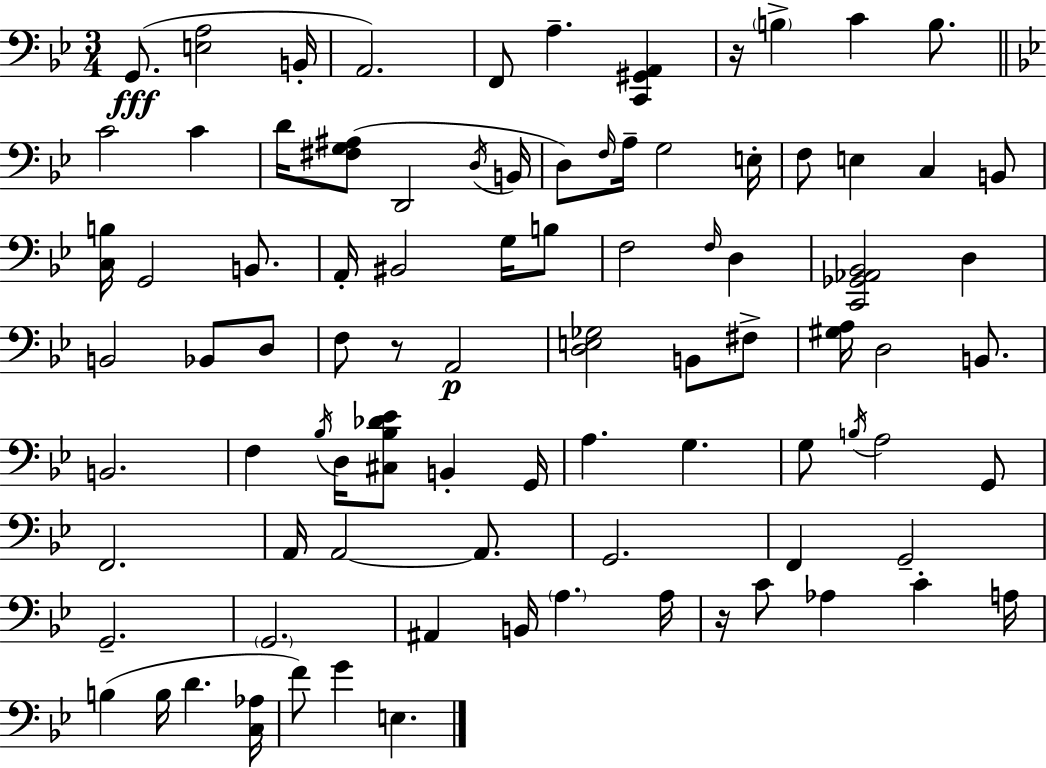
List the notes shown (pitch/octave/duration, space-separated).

G2/e. [E3,A3]/h B2/s A2/h. F2/e A3/q. [C2,G#2,A2]/q R/s B3/q C4/q B3/e. C4/h C4/q D4/s [F#3,G3,A#3]/e D2/h {D3/s} B2/s D3/e {F3/s} A3/s G3/h E3/s F3/e E3/q C3/q B2/e [C3,B3]/s G2/h B2/e. A2/s B#2/h G3/s B3/e F3/h {F3/s} D3/q [C2,Gb2,Ab2,Bb2]/h D3/q B2/h Bb2/e D3/e F3/e R/e A2/h [D3,E3,Gb3]/h B2/e F#3/e [G#3,A3]/s D3/h B2/e. B2/h. F3/q {Bb3/s} D3/s [C#3,Bb3,Db4,Eb4]/e B2/q G2/s A3/q. G3/q. G3/e {B3/s} A3/h G2/e F2/h. A2/s A2/h A2/e. G2/h. F2/q G2/h G2/h. G2/h. A#2/q B2/s A3/q. A3/s R/s C4/e Ab3/q C4/q A3/s B3/q B3/s D4/q. [C3,Ab3]/s F4/e G4/q E3/q.